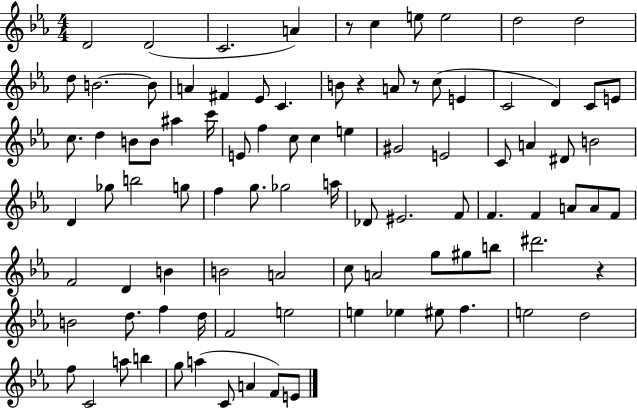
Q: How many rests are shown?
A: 4